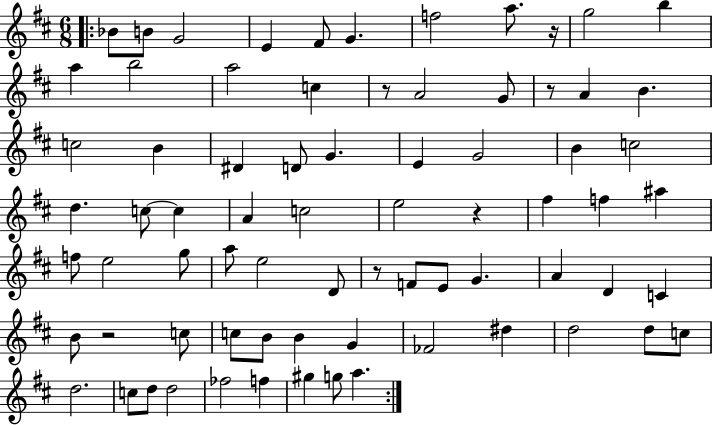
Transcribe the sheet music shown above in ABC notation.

X:1
T:
M:6/8
L:1/8
K:D
|: _B =B G4 | E2 F G3 | =f4 a3/2 z/2 | g4 b2 |
a2 b4 | a4 =c2 | z A4 G | z A2 B3 |
=c4 B2 | ^D2 =D G3 | E2 G4 | B2 =c4 |
d3 =c- =c2 | A2 =c4 | e4 z2 | f2 =f2 ^a2 |
=f e4 g | a e4 D | z =F E G3 | A2 D2 =C2 |
B z4 =c | =c B B2 G2 | _F4 ^d2 | d4 d =c |
d6 | =c d d4 | _f4 =f2 | ^g2 =g a3 :|